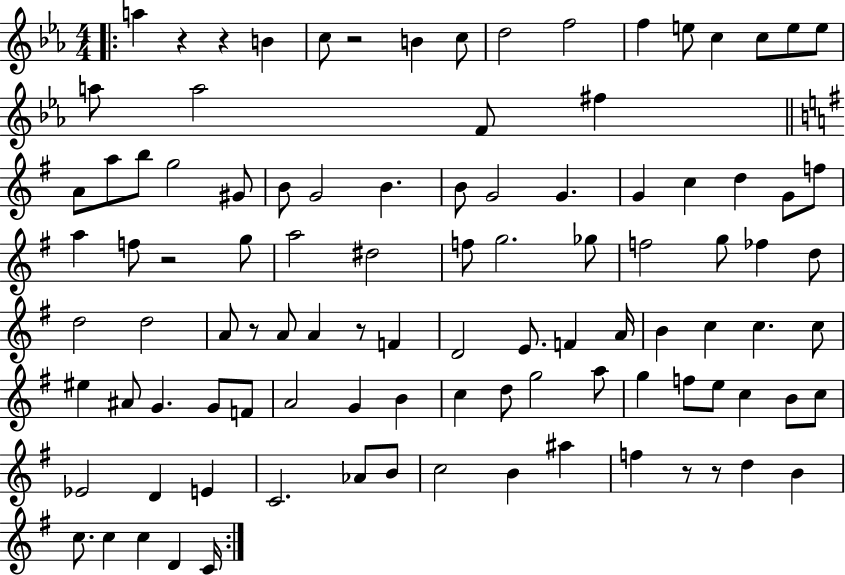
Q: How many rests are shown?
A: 8